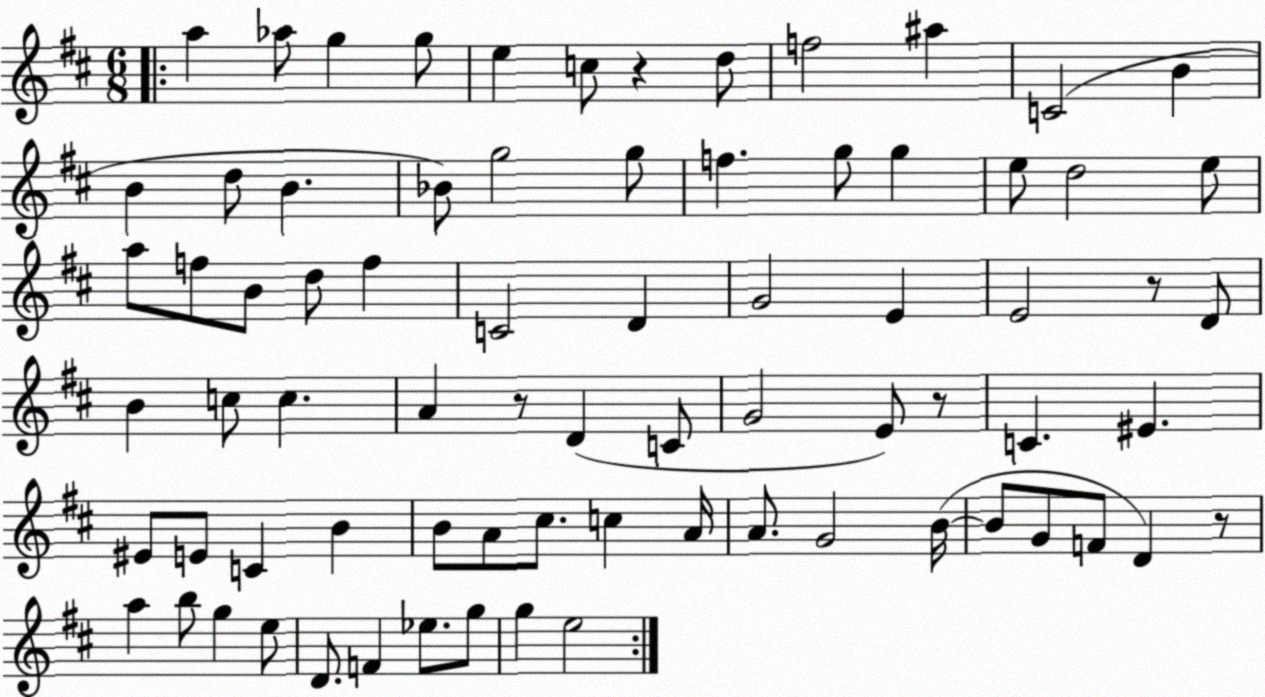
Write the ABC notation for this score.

X:1
T:
M:6/8
L:1/8
K:D
|: a2 _a g2 g | e2 =c z2 d | =f4 ^a2 | (=C4 B2 |
B2 d B3 | _B) g4 g | =f3 g g2 | e d4 e |
a =f B d =f2 | =C4 D2 | G4 E2 | E4 z D |
B2 =c =c3 | A2 z (D2 =C | G4 E) z | =C3 ^E3 |
^E =E =C2 B2 | B A c3/2 =c2 A/2 | A3/2 G4 (B/2- | B G =F D2) z |
a2 b g2 e | D3/2 =F2 _e3/2 g | g2 e4 :|